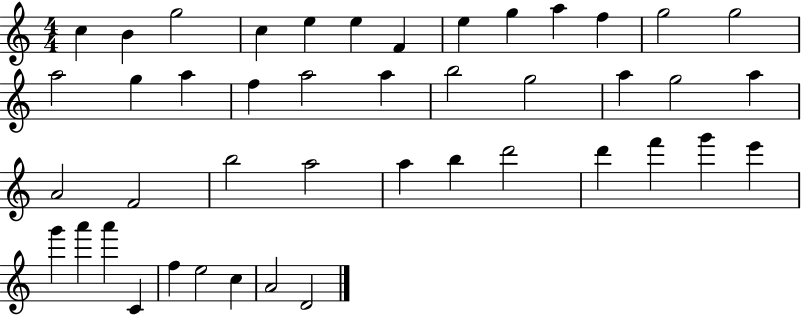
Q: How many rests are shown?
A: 0